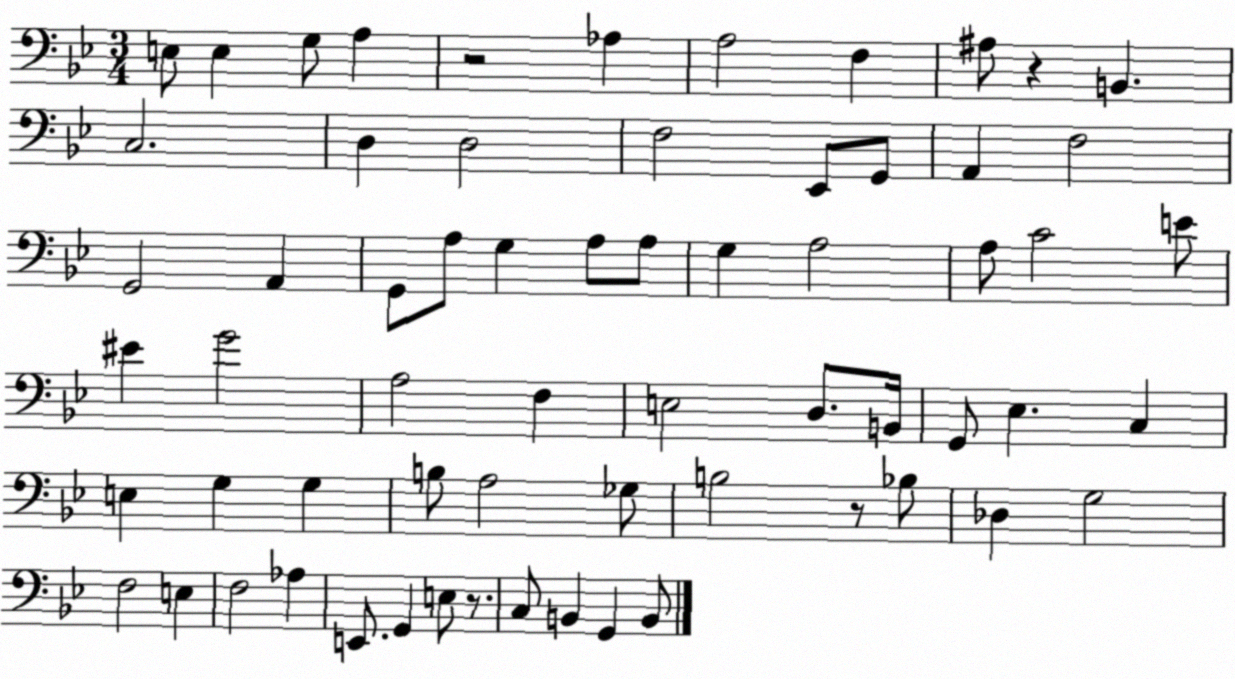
X:1
T:
M:3/4
L:1/8
K:Bb clef=bass
=E, =E,2 G, A,2 | z4 _A,2 | A,4 F,2 | ^A, z2 =B,,3 |
C,6 | D,2 D,4 | F,4 E,, G,, | A,,2 F,4 |
G,,4 A,,2 | G,, A, G,2 A, A, | G,2 A,4 | A, C4 =E |
^E2 G4 | A,4 F,2 | =E,4 D,3/2 =B,,/2 | G,, E,3 C,2 |
=E,2 G,2 G,2 | =B, A,4 _G, | =B,4 z _B, | _D,2 G,4 |
F,4 =E,2 | F,4 _A,2 | =E,,3/2 G,,2 =E, z3/2 | C, =B,,2 G,,2 =B,, |]